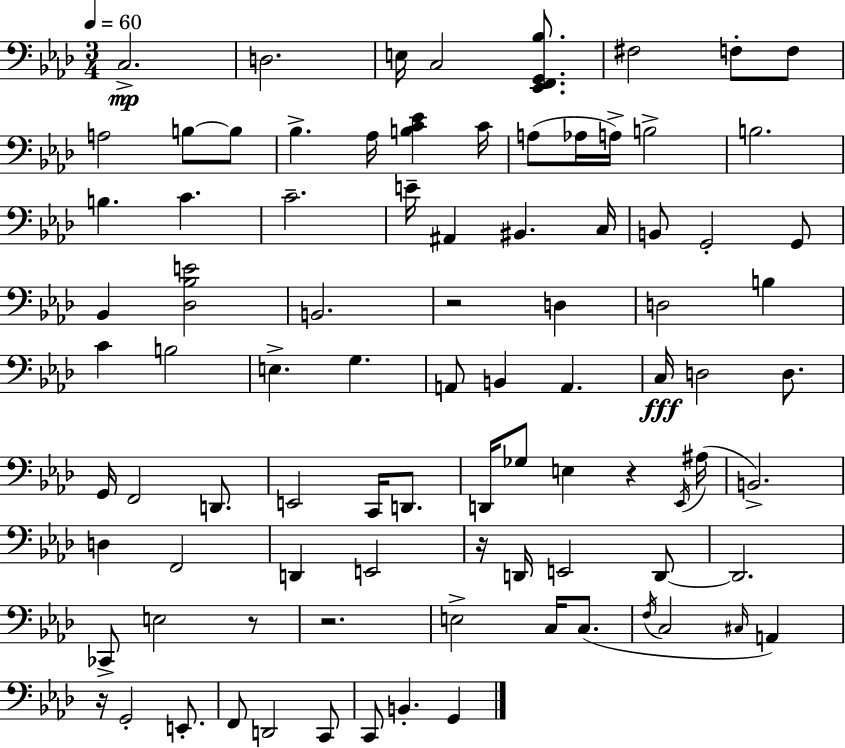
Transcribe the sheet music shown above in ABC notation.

X:1
T:
M:3/4
L:1/8
Q:1/4=60
K:Ab clef=bass
!mp!!accent!C,6 | =D,6 | =E,/2 C,4 [_E,,F,,G,,B,]3/2 | ^F,4 .=F, =F, |
=A,4 =B,- =B, | !accent!B,3 A,/2 [=B,CE]2 C/2 | (=A, _A,/2 !accent!=A,/2) !accent!=B,4 | =B,6 |
=B,3 C3 | !tenuto!C6 | !tenuto!=E/2 ^A,,2 ^B,,3 C,/2 | =B,, .G,,4 G,, |
B,,2 [D,B,=E]4 | =B,,6 | z4 =D,2 | =D,4 =B,2 |
C2 =B,4 | !accent!=E,3 G,3 | =A,, =B,,2 =A,,3 | !fff!C,/2 =D,4 =D,3/2 |
G,,/2 F,,4 =D,,3/2 | =E,,4 C,,/2 =D,,3/2 | =D,,/2 _G, =E,2 z2 {/_E,,/2} (^A,/2 | !accent!=B,,6) |
=D,2 F,,4 | =D,,2 =E,,4 | z/2 =D,,/2 =E,,4 =D,,- | =D,,6 |
!accent!_C,, =E,4 z | z6 | !accent!=E,4 C,/2 (C,3/2 | {/F,/2} C,4 {^C,/2} =A,,2) |
z/2 .G,,4 .=E,,3/2 | F,, =D,,4 C,, | C,, .=B,,3 G,,2 |]